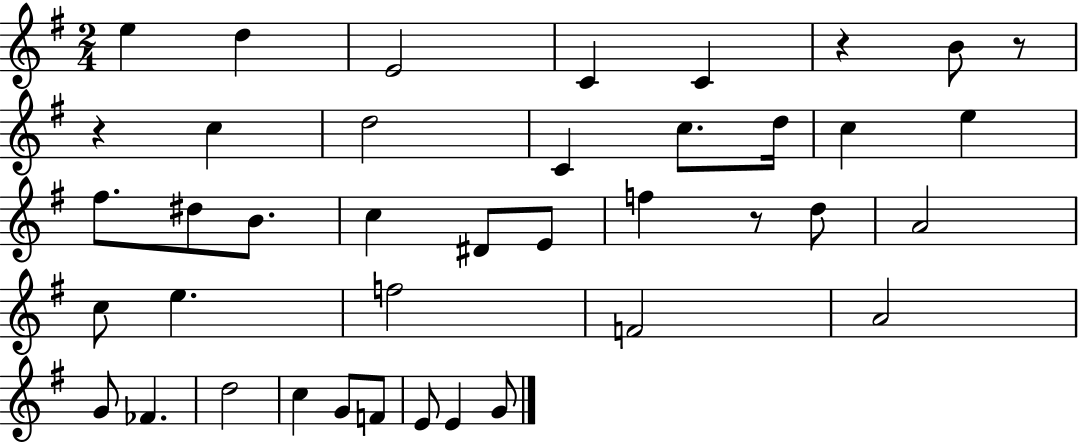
X:1
T:
M:2/4
L:1/8
K:G
e2 d2 | E4 | C2 C2 | z2 B z |
z2 c2 | d4 | C2 c3/2 d/2 | c2 e2 |
f3/2 ^d B3/2 | c2 ^D E | =f2 z d | A4 |
c e3 | =f4 | =F4 | A4 |
G _F3 | d4 | c2 G =F | E E2 G |]